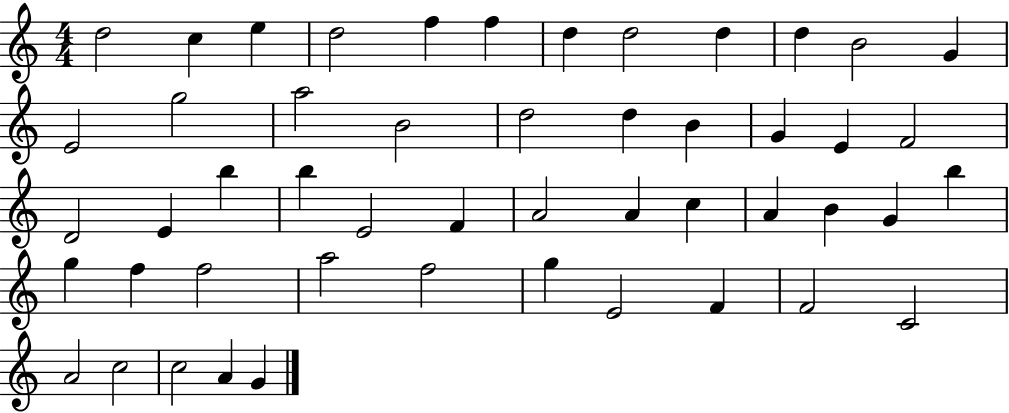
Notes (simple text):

D5/h C5/q E5/q D5/h F5/q F5/q D5/q D5/h D5/q D5/q B4/h G4/q E4/h G5/h A5/h B4/h D5/h D5/q B4/q G4/q E4/q F4/h D4/h E4/q B5/q B5/q E4/h F4/q A4/h A4/q C5/q A4/q B4/q G4/q B5/q G5/q F5/q F5/h A5/h F5/h G5/q E4/h F4/q F4/h C4/h A4/h C5/h C5/h A4/q G4/q